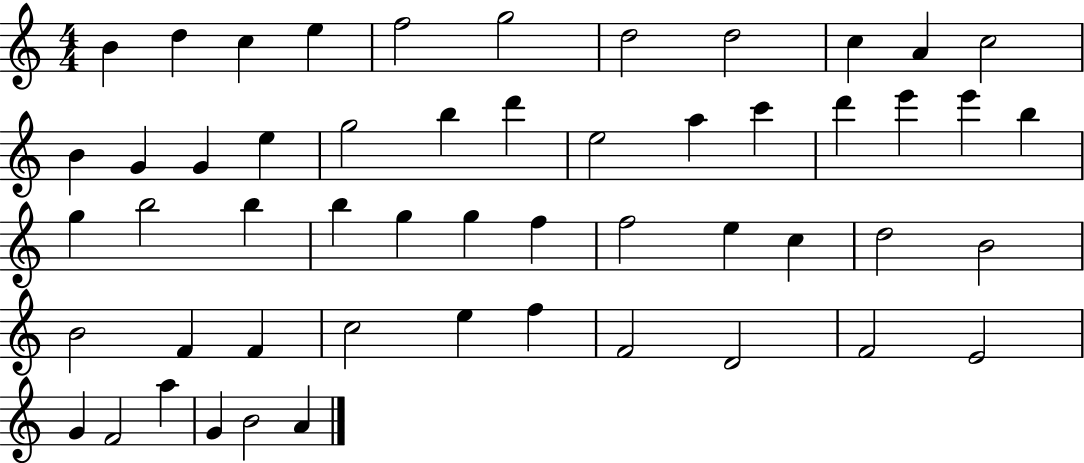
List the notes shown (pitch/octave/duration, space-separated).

B4/q D5/q C5/q E5/q F5/h G5/h D5/h D5/h C5/q A4/q C5/h B4/q G4/q G4/q E5/q G5/h B5/q D6/q E5/h A5/q C6/q D6/q E6/q E6/q B5/q G5/q B5/h B5/q B5/q G5/q G5/q F5/q F5/h E5/q C5/q D5/h B4/h B4/h F4/q F4/q C5/h E5/q F5/q F4/h D4/h F4/h E4/h G4/q F4/h A5/q G4/q B4/h A4/q